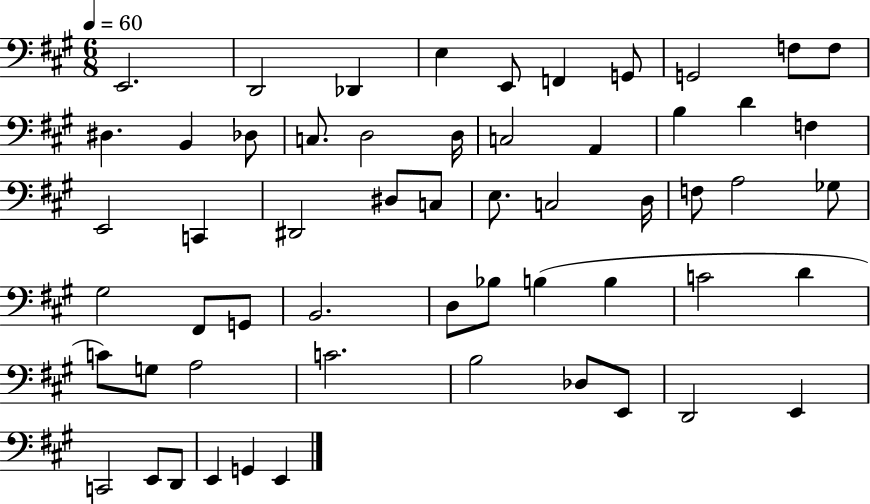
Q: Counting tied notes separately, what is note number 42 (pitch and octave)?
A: D4